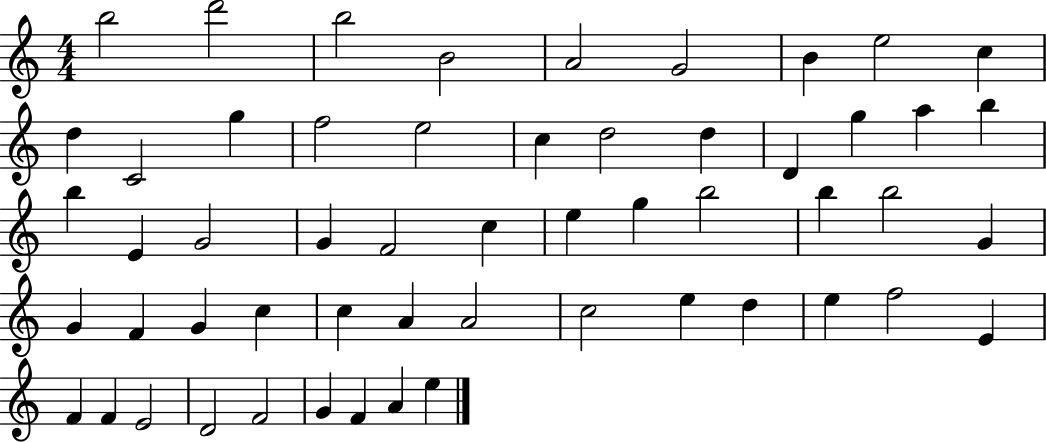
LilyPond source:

{
  \clef treble
  \numericTimeSignature
  \time 4/4
  \key c \major
  b''2 d'''2 | b''2 b'2 | a'2 g'2 | b'4 e''2 c''4 | \break d''4 c'2 g''4 | f''2 e''2 | c''4 d''2 d''4 | d'4 g''4 a''4 b''4 | \break b''4 e'4 g'2 | g'4 f'2 c''4 | e''4 g''4 b''2 | b''4 b''2 g'4 | \break g'4 f'4 g'4 c''4 | c''4 a'4 a'2 | c''2 e''4 d''4 | e''4 f''2 e'4 | \break f'4 f'4 e'2 | d'2 f'2 | g'4 f'4 a'4 e''4 | \bar "|."
}